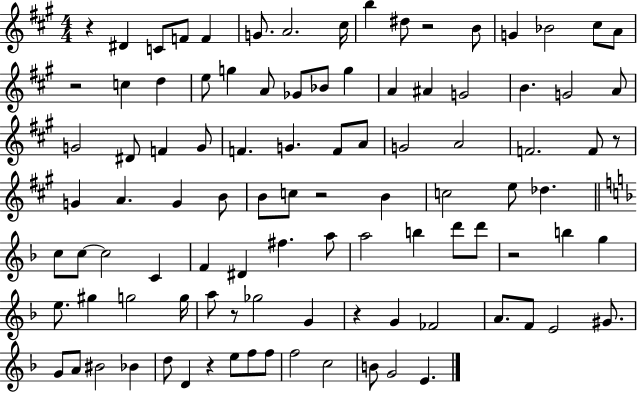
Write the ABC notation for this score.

X:1
T:
M:4/4
L:1/8
K:A
z2 ^D2 =C =F =F2 | =G3/2 A6 c/2 | b2 ^d z4 B | =G2 _B4 c A |
z4 =c2 d2 | e =g2 A _G _B =g2 | A2 ^A2 =G4 | B3 =G4 A |
=G4 ^D =F2 =G | =F3 =G3 =F A | =G4 A4 | =F6 =F z |
=G2 A3 =G2 B | B =c z4 B2 | =c4 e _d3 ||
K:Dm
c c- c4 C2 | F2 ^D2 ^f3 a | a4 =b2 d' d' | z4 =b2 g2 |
e3/2 ^g2 =g4 =g/2 | a z _g4 =G2 | z2 G2 _F4 | A3/2 F E4 ^G3/2 |
G A ^B4 _B2 | d D2 z2 e f f | f4 c4 | =B G4 E3 |]